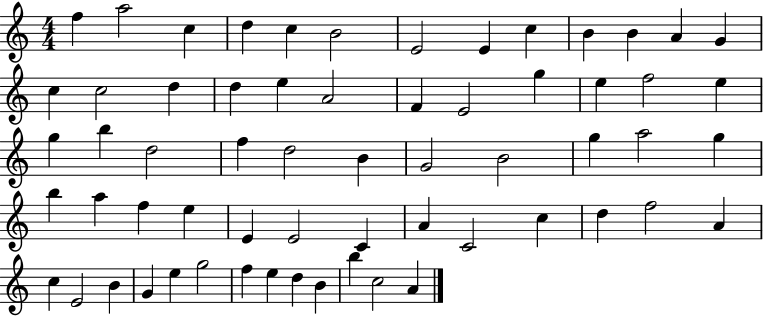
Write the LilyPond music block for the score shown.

{
  \clef treble
  \numericTimeSignature
  \time 4/4
  \key c \major
  f''4 a''2 c''4 | d''4 c''4 b'2 | e'2 e'4 c''4 | b'4 b'4 a'4 g'4 | \break c''4 c''2 d''4 | d''4 e''4 a'2 | f'4 e'2 g''4 | e''4 f''2 e''4 | \break g''4 b''4 d''2 | f''4 d''2 b'4 | g'2 b'2 | g''4 a''2 g''4 | \break b''4 a''4 f''4 e''4 | e'4 e'2 c'4 | a'4 c'2 c''4 | d''4 f''2 a'4 | \break c''4 e'2 b'4 | g'4 e''4 g''2 | f''4 e''4 d''4 b'4 | b''4 c''2 a'4 | \break \bar "|."
}